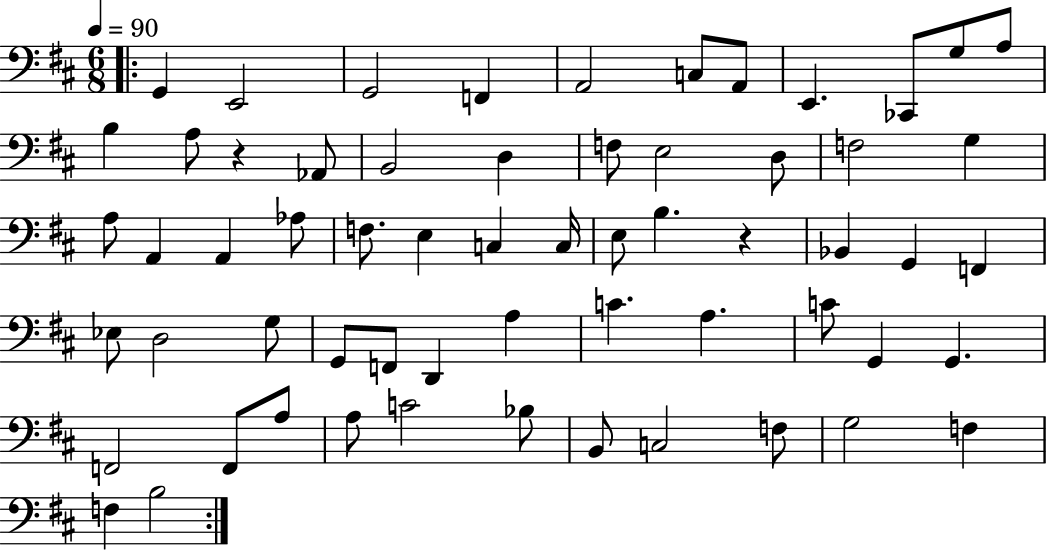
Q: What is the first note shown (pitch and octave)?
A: G2